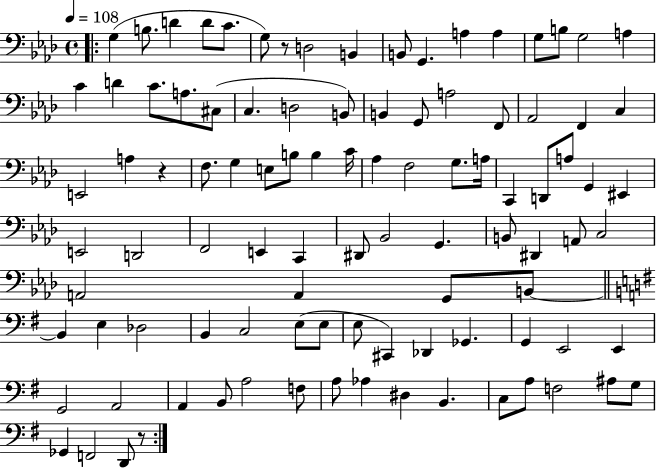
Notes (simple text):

G3/q B3/e. D4/q D4/e C4/e. G3/e R/e D3/h B2/q B2/e G2/q. A3/q A3/q G3/e B3/e G3/h A3/q C4/q D4/q C4/e. A3/e. C#3/e C3/q. D3/h B2/e B2/q G2/e A3/h F2/e Ab2/h F2/q C3/q E2/h A3/q R/q F3/e. G3/q E3/e B3/e B3/q C4/s Ab3/q F3/h G3/e. A3/s C2/q D2/e A3/e G2/q E#2/q E2/h D2/h F2/h E2/q C2/q D#2/e Bb2/h G2/q. B2/e D#2/q A2/e C3/h A2/h A2/q G2/e B2/e B2/q E3/q Db3/h B2/q C3/h E3/e E3/e E3/e C#2/q Db2/q Gb2/q. G2/q E2/h E2/q G2/h A2/h A2/q B2/e A3/h F3/e A3/e Ab3/q D#3/q B2/q. C3/e A3/e F3/h A#3/e G3/e Gb2/q F2/h D2/e R/e